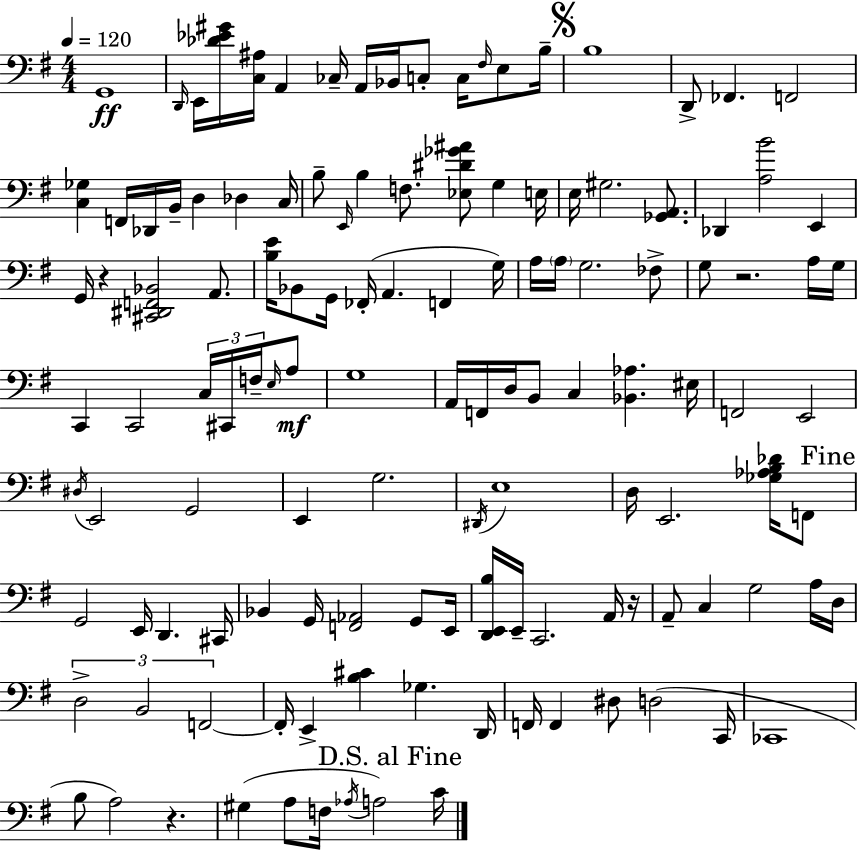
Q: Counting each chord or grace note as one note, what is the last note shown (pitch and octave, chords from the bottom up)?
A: C4